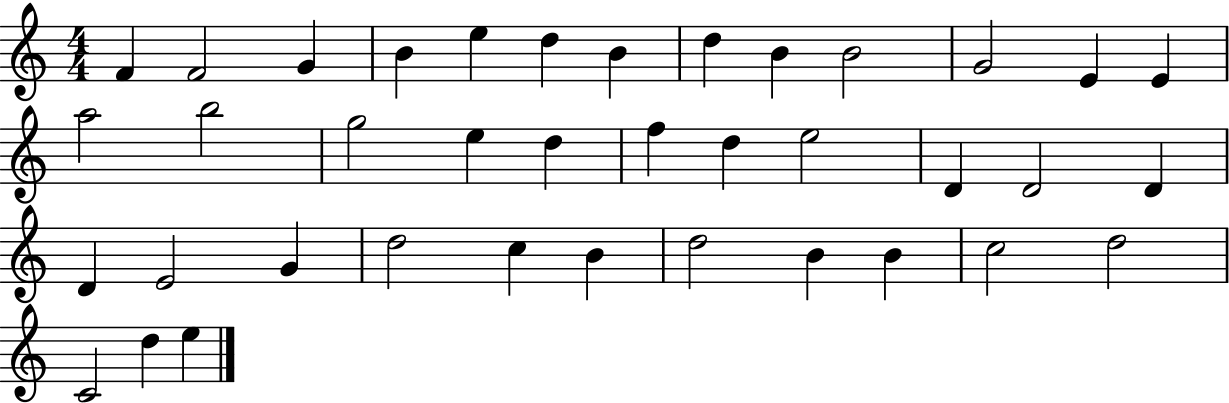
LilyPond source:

{
  \clef treble
  \numericTimeSignature
  \time 4/4
  \key c \major
  f'4 f'2 g'4 | b'4 e''4 d''4 b'4 | d''4 b'4 b'2 | g'2 e'4 e'4 | \break a''2 b''2 | g''2 e''4 d''4 | f''4 d''4 e''2 | d'4 d'2 d'4 | \break d'4 e'2 g'4 | d''2 c''4 b'4 | d''2 b'4 b'4 | c''2 d''2 | \break c'2 d''4 e''4 | \bar "|."
}